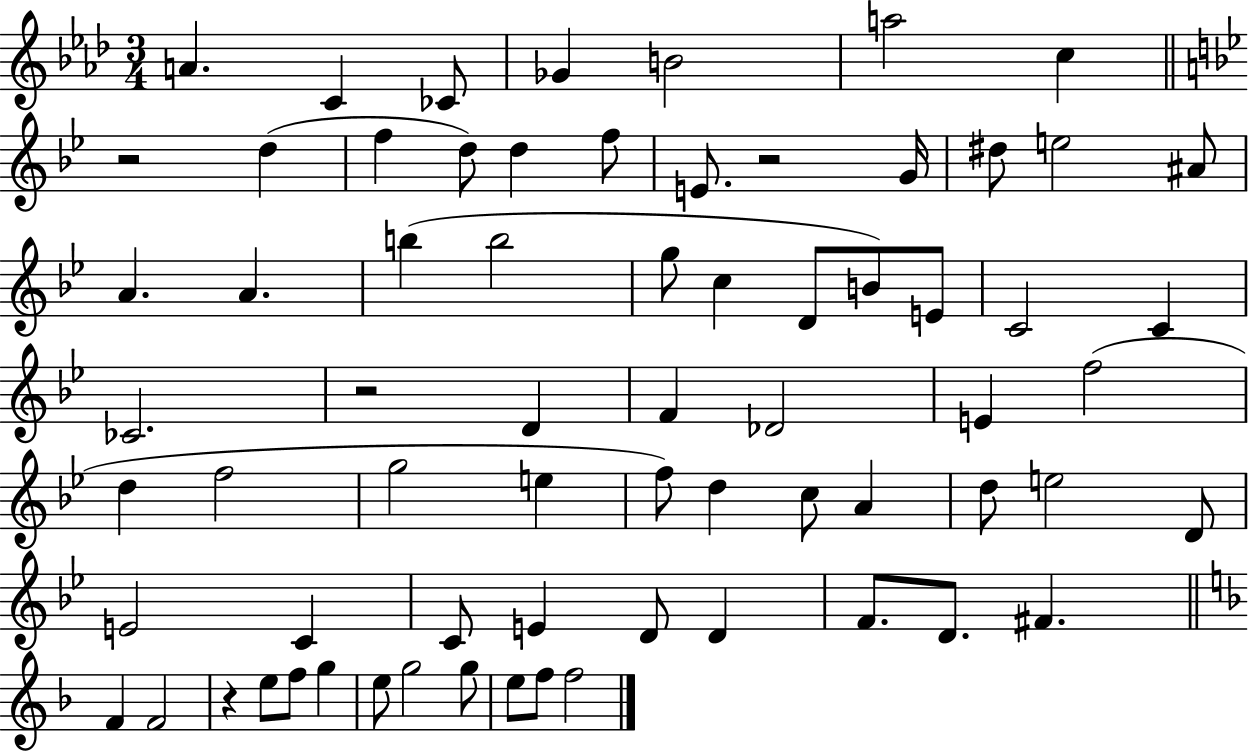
X:1
T:
M:3/4
L:1/8
K:Ab
=A3 C2 _C | _G2 =B4 | =a4 c2 ||
K:Bb
z4 (d2 | f2 d) d2 f | =E3/2 z4 G/2 | ^d =e4 ^A |
A3 A3 | (=b2 =b4 | g c2 D =B) =E | C4 C2 |
_C6 | z4 D2 | F2 _D4 | =E2 (f4 |
d2 f4 | g4 =e2 | f) d2 c A2 | d =e4 D |
=E4 C2 | C =E2 D D2 | F3/2 D3/2 ^F3 ||
K:F
F2 F4 | z2 e f g2 | e g4 g | e f f4 |]